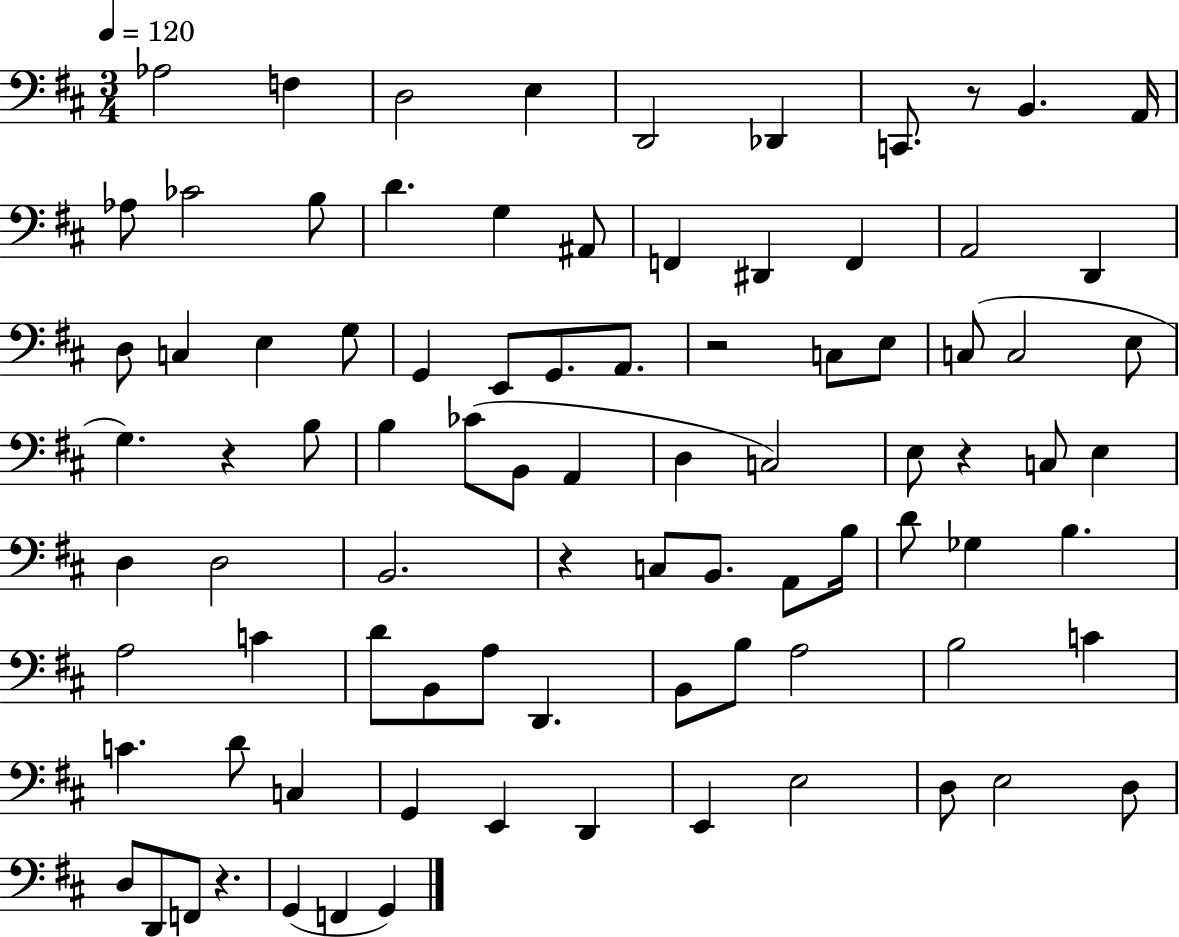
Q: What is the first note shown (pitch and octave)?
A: Ab3